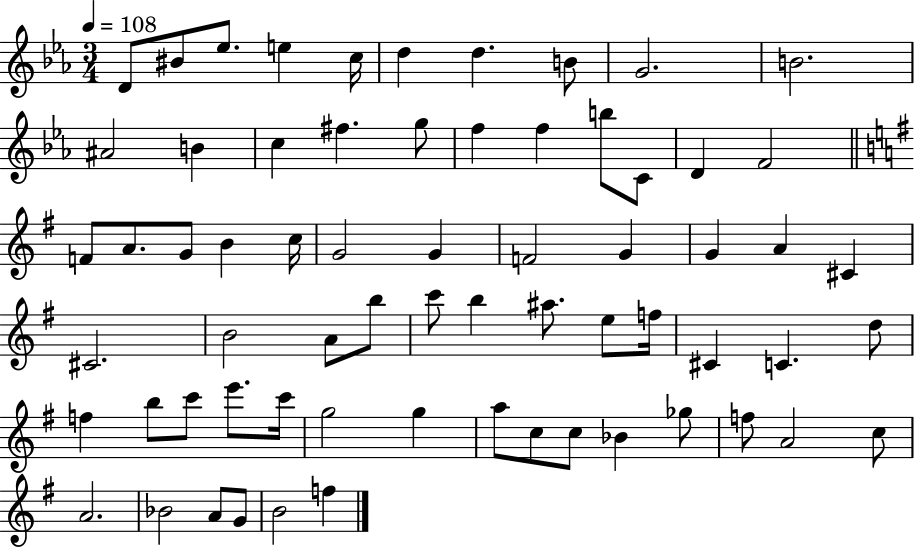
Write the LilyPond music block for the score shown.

{
  \clef treble
  \numericTimeSignature
  \time 3/4
  \key ees \major
  \tempo 4 = 108
  d'8 bis'8 ees''8. e''4 c''16 | d''4 d''4. b'8 | g'2. | b'2. | \break ais'2 b'4 | c''4 fis''4. g''8 | f''4 f''4 b''8 c'8 | d'4 f'2 | \break \bar "||" \break \key g \major f'8 a'8. g'8 b'4 c''16 | g'2 g'4 | f'2 g'4 | g'4 a'4 cis'4 | \break cis'2. | b'2 a'8 b''8 | c'''8 b''4 ais''8. e''8 f''16 | cis'4 c'4. d''8 | \break f''4 b''8 c'''8 e'''8. c'''16 | g''2 g''4 | a''8 c''8 c''8 bes'4 ges''8 | f''8 a'2 c''8 | \break a'2. | bes'2 a'8 g'8 | b'2 f''4 | \bar "|."
}